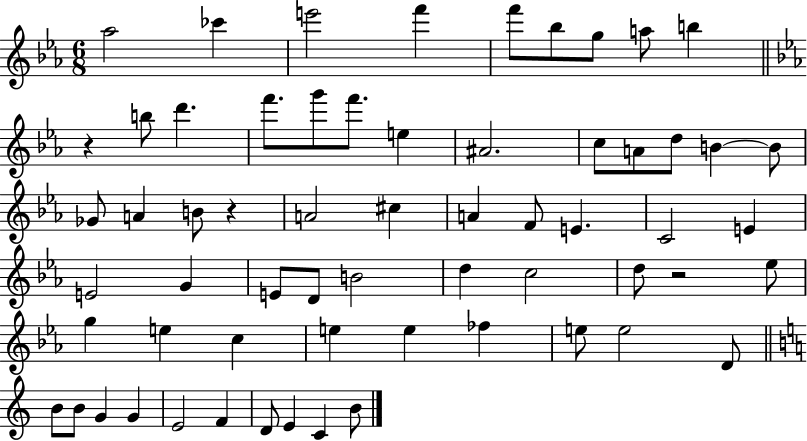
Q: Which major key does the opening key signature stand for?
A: Eb major